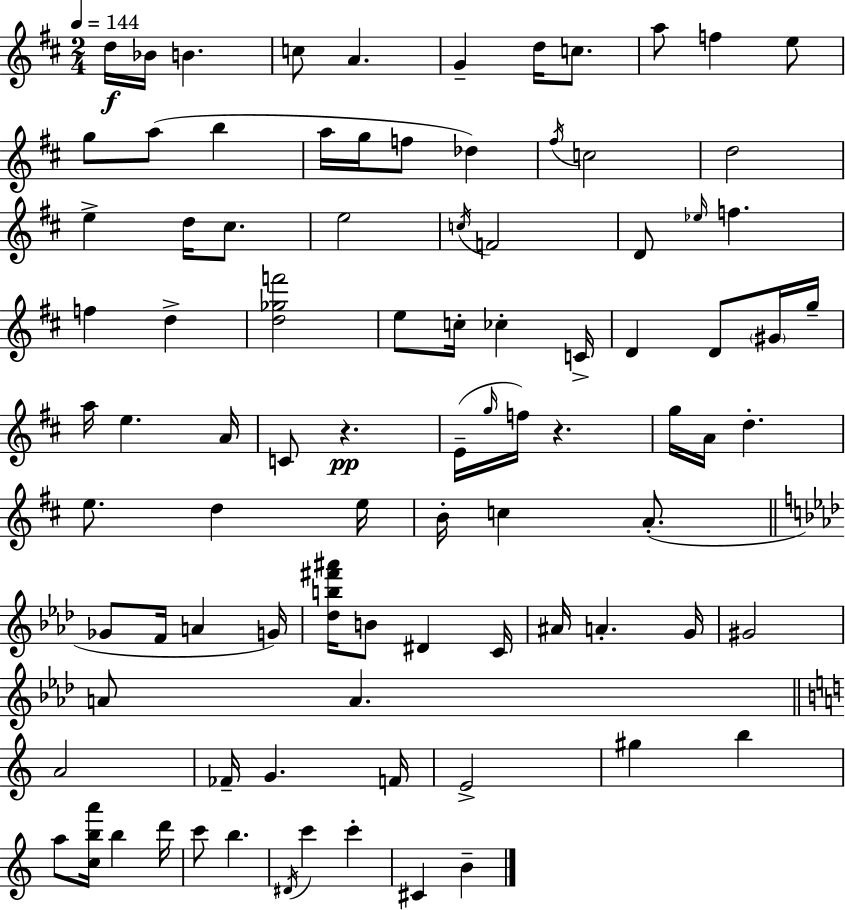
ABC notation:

X:1
T:
M:2/4
L:1/8
Q:1/4=144
K:D
!f!d/2 _B/2 =B3 | =c A3 | !tenuto!G2 d/2 =c3/2 | a =f2 e |
g (a b2 | a/2 g/2 =f _d2) | {/f/2} =c4 | d4 |
!accent!e2 d/2 c3/2 | e4 | {/=c/2} =F4 | D {_e/2} =f3 |
=f2 !accent!d2 | [d_g=f']4 | e .=c/2 ._c2 !accent!=C/2 | D2 D ^G/2 !tenuto!=g/2 |
a/2 e3 A/2 | =C !pp!z3 | (!tenuto!E/2 {g/2} =f/2) z3 | g/2 A/2 .d3 |
e3/2 d2 e/2 | .B/2 =c2 (.A3/2 ||
K:Fm
_G F/2 =A2 =G/2) | [d=b^f'^a']/2 =B ^D2 C/2 | ^A/2 .=A3 G/2 | ^G4 |
=A =A3 ||
K:Am
A4 | !tenuto!_F/2 G3 =F/2 | !accent!E4 | ^g2 b2 |
a [cba']/2 b2 d'/2 | c' b3 | {/^D/2} c'2 .c'2 | ^C2 !tenuto!B2 |]